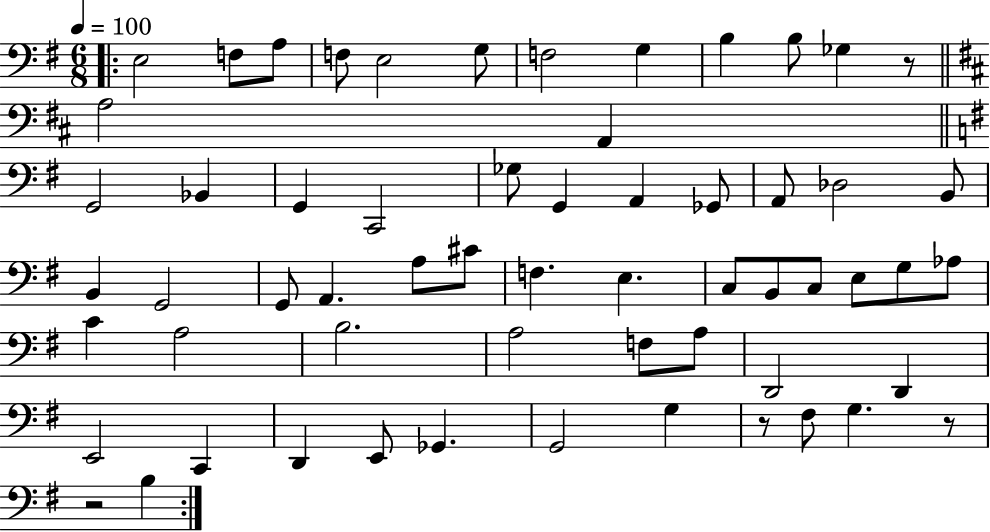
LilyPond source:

{
  \clef bass
  \numericTimeSignature
  \time 6/8
  \key g \major
  \tempo 4 = 100
  \repeat volta 2 { \bar ".|:" e2 f8 a8 | f8 e2 g8 | f2 g4 | b4 b8 ges4 r8 | \break \bar "||" \break \key d \major a2 a,4 | \bar "||" \break \key g \major g,2 bes,4 | g,4 c,2 | ges8 g,4 a,4 ges,8 | a,8 des2 b,8 | \break b,4 g,2 | g,8 a,4. a8 cis'8 | f4. e4. | c8 b,8 c8 e8 g8 aes8 | \break c'4 a2 | b2. | a2 f8 a8 | d,2 d,4 | \break e,2 c,4 | d,4 e,8 ges,4. | g,2 g4 | r8 fis8 g4. r8 | \break r2 b4 | }
}